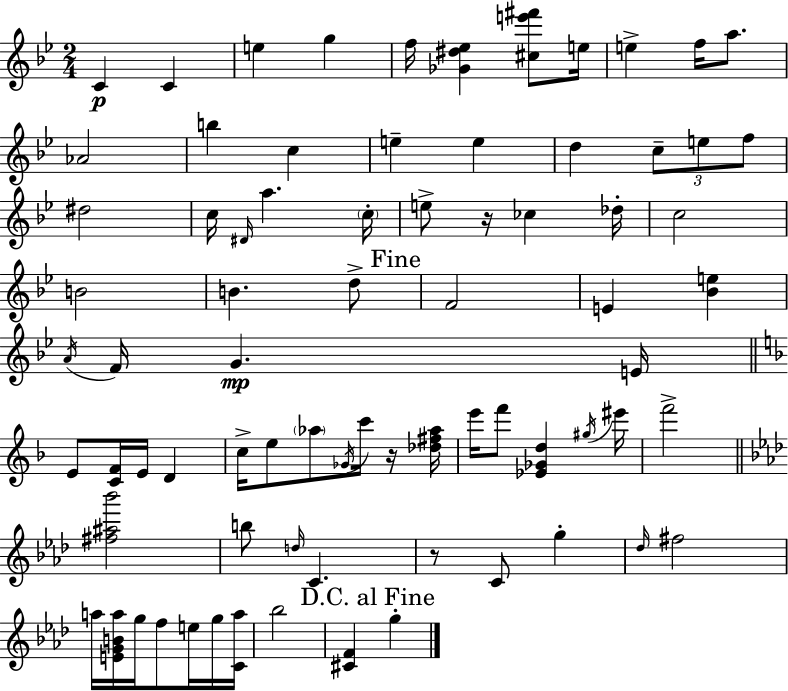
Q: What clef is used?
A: treble